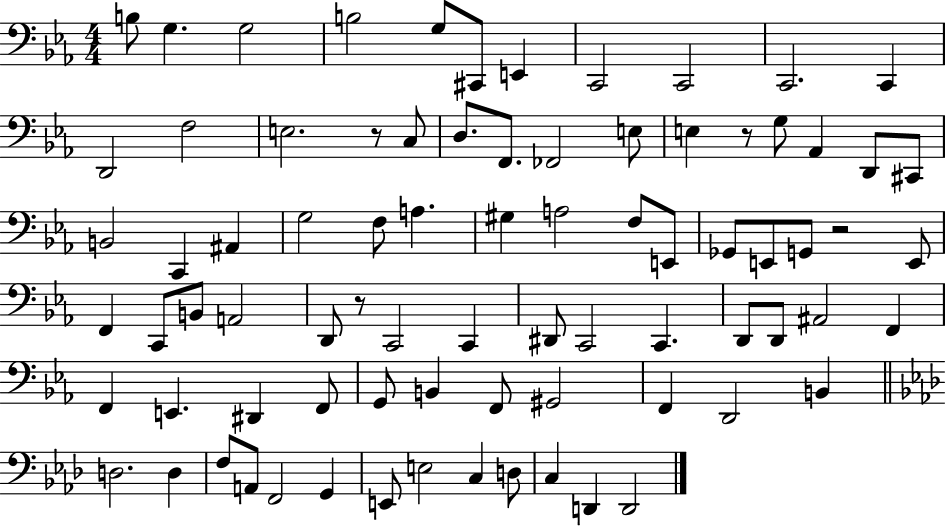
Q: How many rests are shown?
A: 4